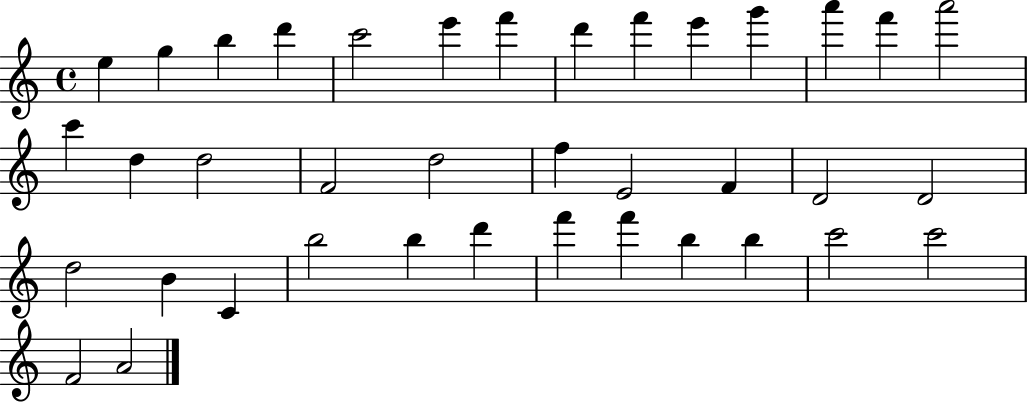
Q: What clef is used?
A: treble